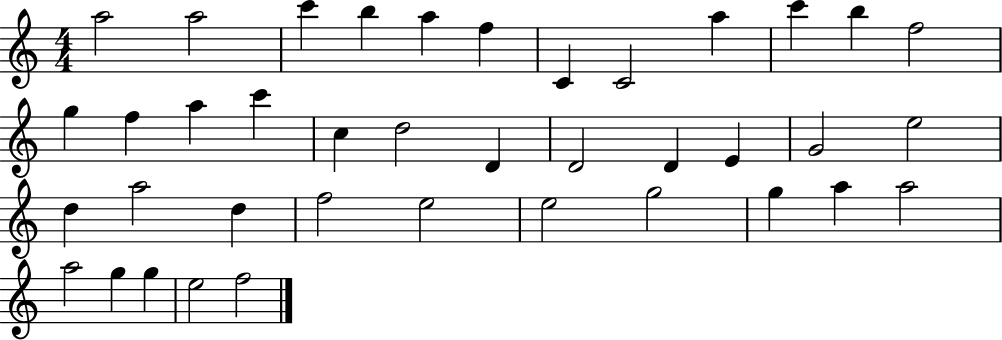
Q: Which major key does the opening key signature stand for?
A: C major